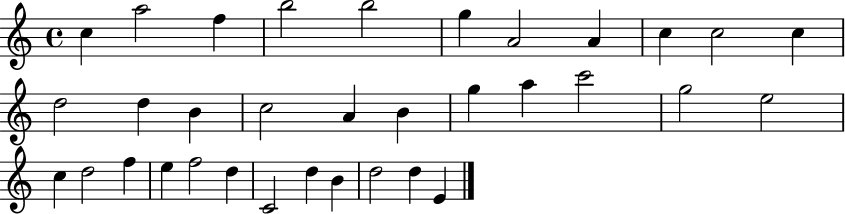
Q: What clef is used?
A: treble